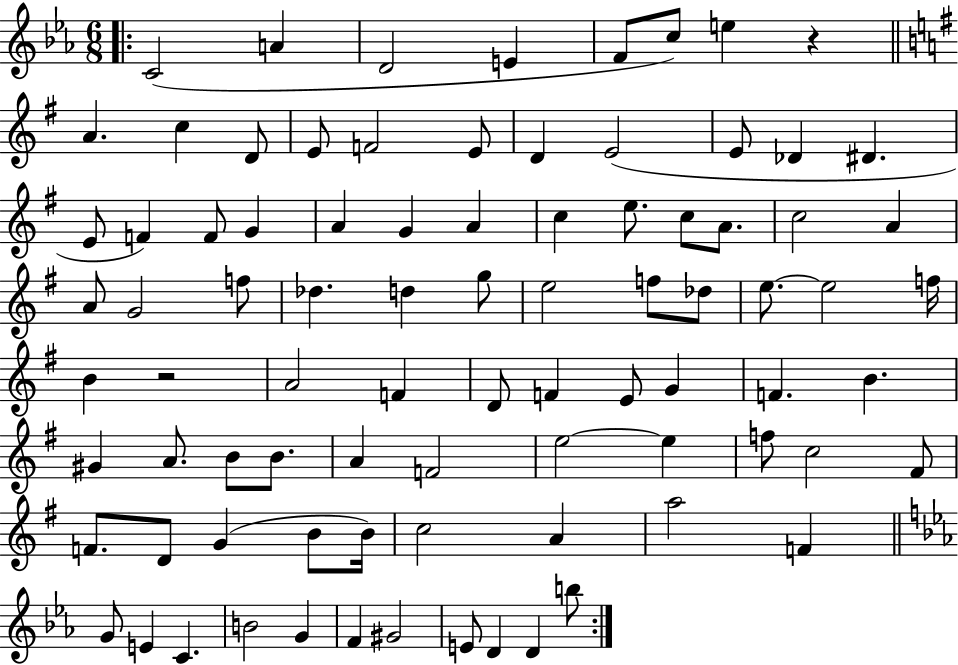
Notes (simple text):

C4/h A4/q D4/h E4/q F4/e C5/e E5/q R/q A4/q. C5/q D4/e E4/e F4/h E4/e D4/q E4/h E4/e Db4/q D#4/q. E4/e F4/q F4/e G4/q A4/q G4/q A4/q C5/q E5/e. C5/e A4/e. C5/h A4/q A4/e G4/h F5/e Db5/q. D5/q G5/e E5/h F5/e Db5/e E5/e. E5/h F5/s B4/q R/h A4/h F4/q D4/e F4/q E4/e G4/q F4/q. B4/q. G#4/q A4/e. B4/e B4/e. A4/q F4/h E5/h E5/q F5/e C5/h F#4/e F4/e. D4/e G4/q B4/e B4/s C5/h A4/q A5/h F4/q G4/e E4/q C4/q. B4/h G4/q F4/q G#4/h E4/e D4/q D4/q B5/e